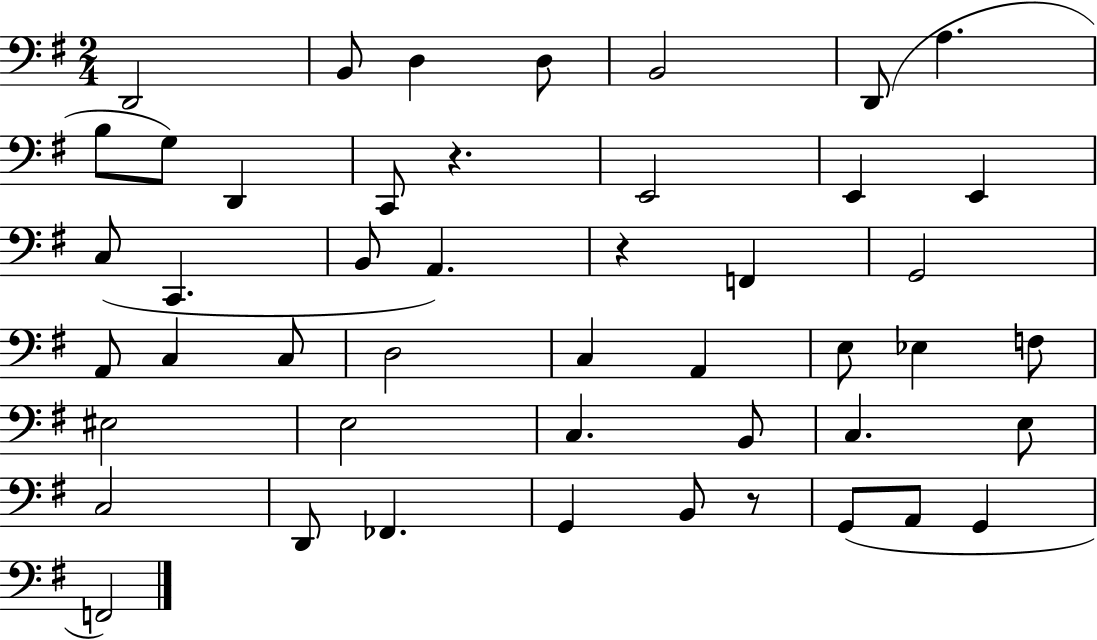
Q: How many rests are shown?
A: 3